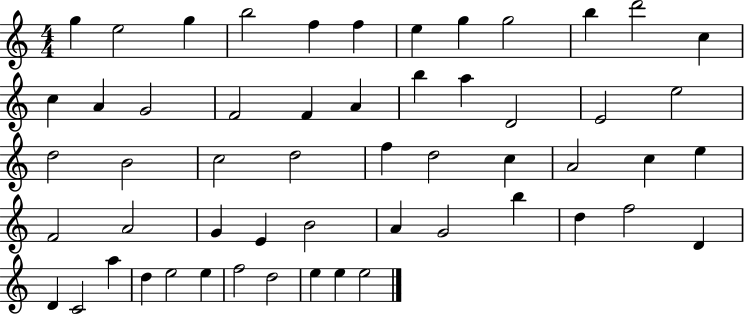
{
  \clef treble
  \numericTimeSignature
  \time 4/4
  \key c \major
  g''4 e''2 g''4 | b''2 f''4 f''4 | e''4 g''4 g''2 | b''4 d'''2 c''4 | \break c''4 a'4 g'2 | f'2 f'4 a'4 | b''4 a''4 d'2 | e'2 e''2 | \break d''2 b'2 | c''2 d''2 | f''4 d''2 c''4 | a'2 c''4 e''4 | \break f'2 a'2 | g'4 e'4 b'2 | a'4 g'2 b''4 | d''4 f''2 d'4 | \break d'4 c'2 a''4 | d''4 e''2 e''4 | f''2 d''2 | e''4 e''4 e''2 | \break \bar "|."
}